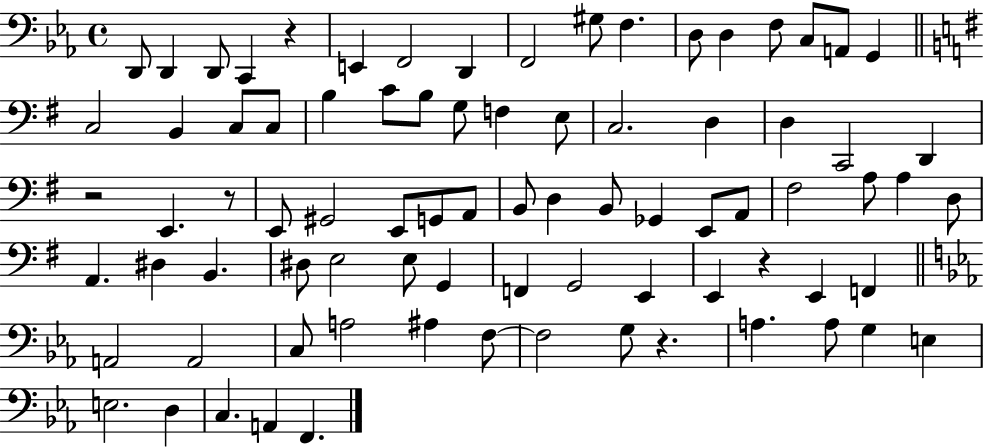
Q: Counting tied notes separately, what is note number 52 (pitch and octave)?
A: E3